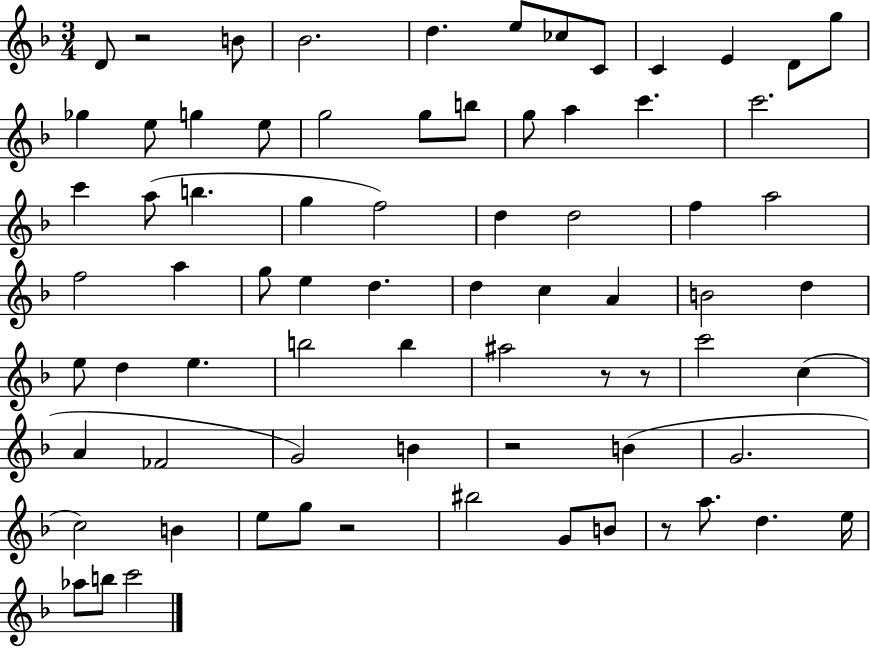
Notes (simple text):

D4/e R/h B4/e Bb4/h. D5/q. E5/e Cb5/e C4/e C4/q E4/q D4/e G5/e Gb5/q E5/e G5/q E5/e G5/h G5/e B5/e G5/e A5/q C6/q. C6/h. C6/q A5/e B5/q. G5/q F5/h D5/q D5/h F5/q A5/h F5/h A5/q G5/e E5/q D5/q. D5/q C5/q A4/q B4/h D5/q E5/e D5/q E5/q. B5/h B5/q A#5/h R/e R/e C6/h C5/q A4/q Fb4/h G4/h B4/q R/h B4/q G4/h. C5/h B4/q E5/e G5/e R/h B#5/h G4/e B4/e R/e A5/e. D5/q. E5/s Ab5/e B5/e C6/h